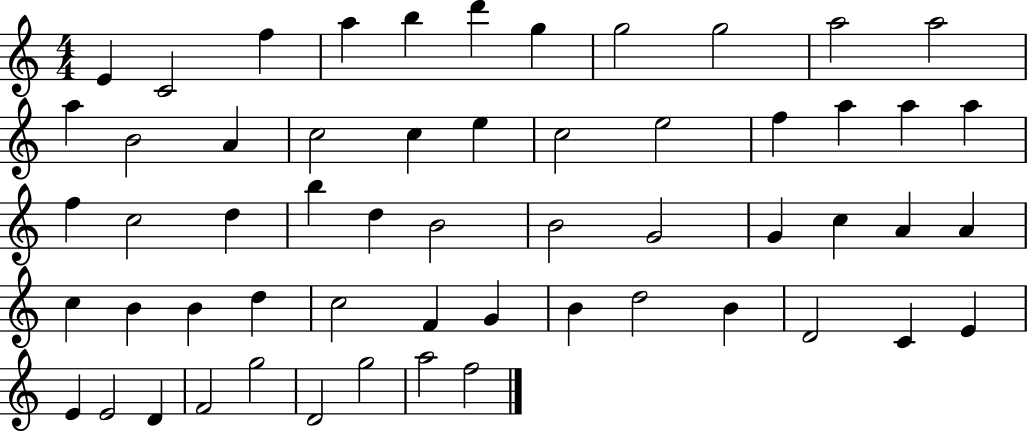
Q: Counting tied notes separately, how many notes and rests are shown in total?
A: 57